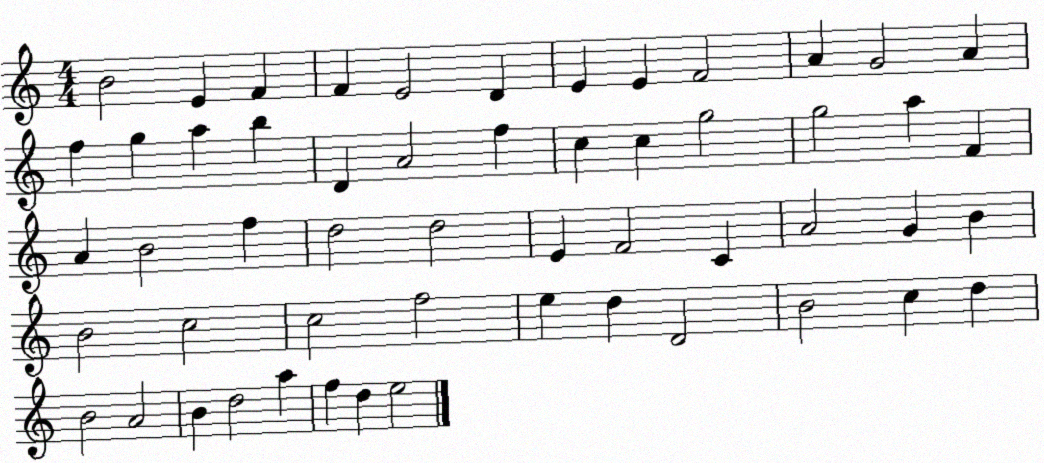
X:1
T:
M:4/4
L:1/8
K:C
B4 E2 F2 | F2 E4 D2 | E2 E2 F4 | A2 G4 A2 |
f2 g2 a2 b2 | D2 A4 f2 | c2 c2 g4 | g4 a2 F2 |
A2 B4 f2 | d4 d4 | E2 F4 C2 | A4 G2 B2 |
B4 c4 | c4 f4 | e2 d2 D4 | B4 c2 d2 |
B4 A4 | B2 d4 a2 | f2 d2 e4 |]